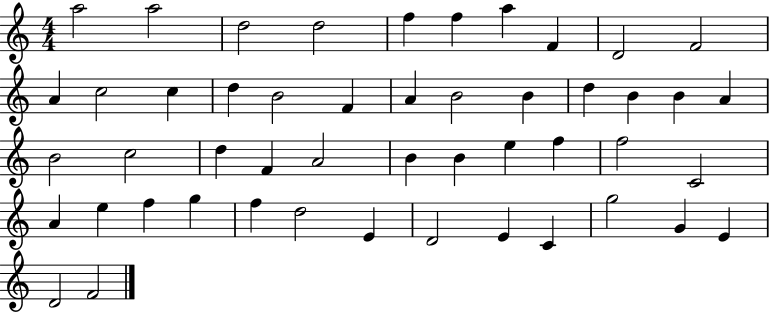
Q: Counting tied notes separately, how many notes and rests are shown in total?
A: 49